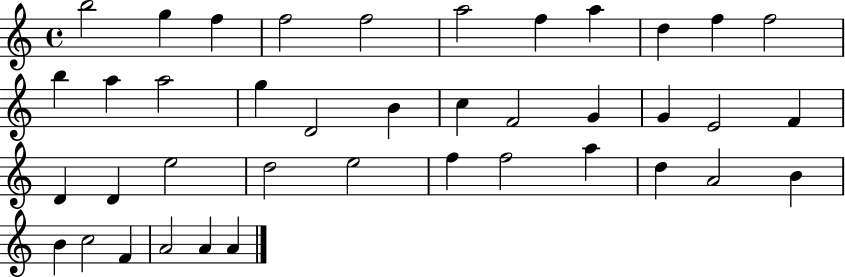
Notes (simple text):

B5/h G5/q F5/q F5/h F5/h A5/h F5/q A5/q D5/q F5/q F5/h B5/q A5/q A5/h G5/q D4/h B4/q C5/q F4/h G4/q G4/q E4/h F4/q D4/q D4/q E5/h D5/h E5/h F5/q F5/h A5/q D5/q A4/h B4/q B4/q C5/h F4/q A4/h A4/q A4/q